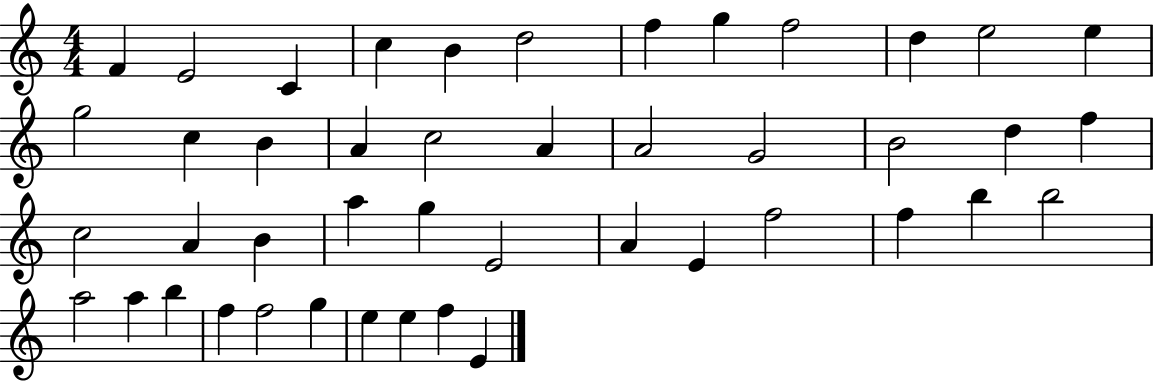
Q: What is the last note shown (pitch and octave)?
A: E4